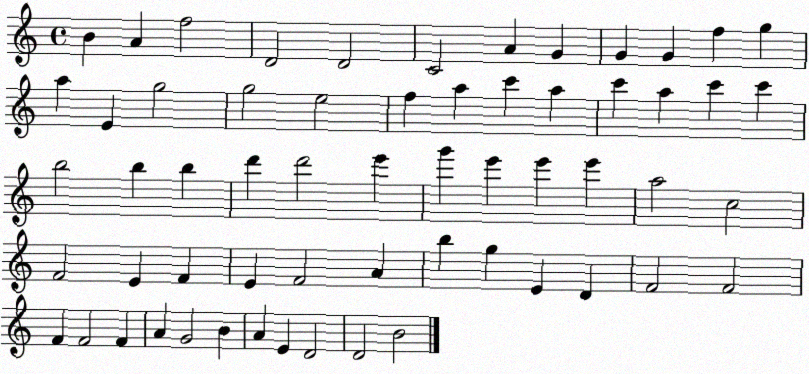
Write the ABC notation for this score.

X:1
T:
M:C
L:1/8
K:C
B2 A2 f4 | D4 D4 | C4 A2 G2 | G2 G2 f2 g2 |
a2 E2 g4 | g4 e4 | f2 a2 c'2 a2 | c'2 a2 c'2 c'2 |
b4 b2 b2 | d'2 d'4 e'2 | g'2 e'2 e'2 e'2 | a4 c4 |
F4 E2 F2 | E2 F4 A2 | b2 g2 E2 D2 | F4 F4 |
F2 F4 F2 | A2 G4 B2 | A2 E2 D4 | D4 B4 |]